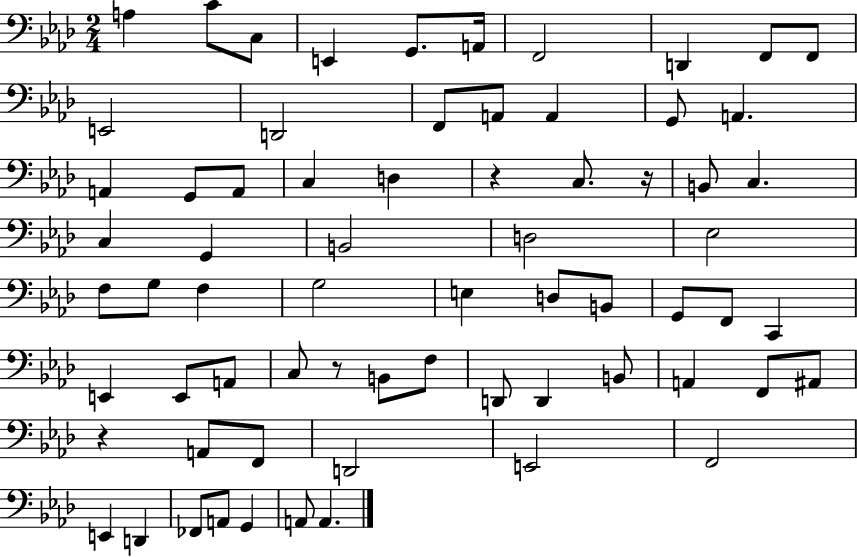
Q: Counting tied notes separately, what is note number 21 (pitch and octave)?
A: C3